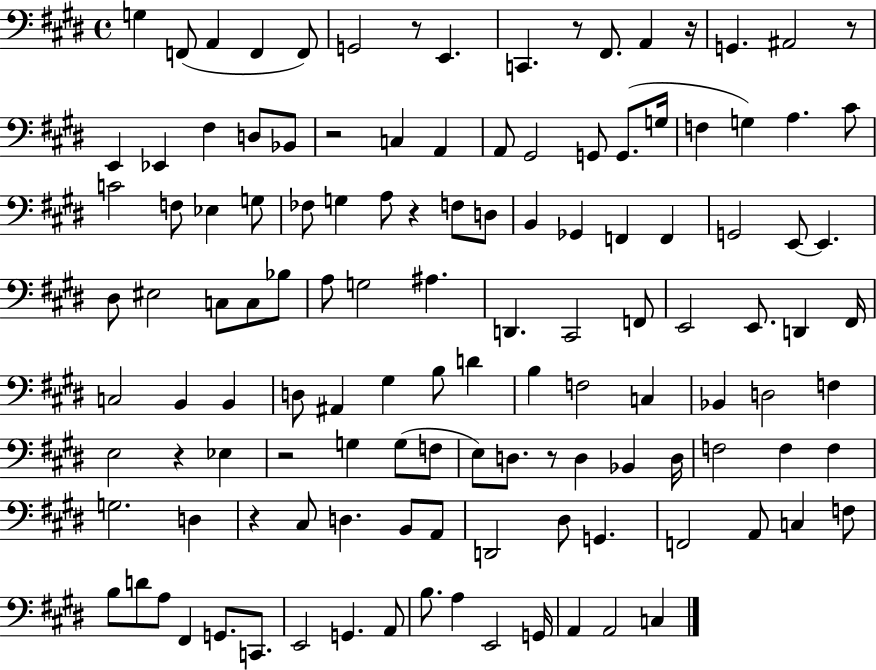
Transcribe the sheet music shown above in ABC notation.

X:1
T:
M:C
L:1/8
K:E clef=bass
=G,2 (=F,, A,,2 =F,,2 =F,,) | =G,,4 z E,,3 | =C,,3 z F,,3/2 A,,2 z/2 | =G,,3 ^A,,4 z |
E,,2 _E,,2 F,2 =D, _B,, | z4 =C,2 A,,2 | A,, G,,4 =G,, (=G,,3/2 =G,/2 | =F,2 =G,2) A,3 C |
=C4 =F, _E,2 =G, | _F, =G,2 A, z2 =F, =D, | B,,2 _G,,2 =F,,2 =F,,2 | =G,,4 E,,- E,,3 |
D, ^E,4 =C, =C, _B, | A, =G,4 ^A,3 | =D,,3 C,,4 =F,, | E,,4 E,,3/2 =D,,2 F,,/2 |
=C,4 B,,2 B,,2 | =D, ^A,,2 G,2 B, =D2 | B,2 =F,4 =C,2 | _B,,2 =D,4 =F,2 |
E,4 z2 _E,2 | z4 =G,2 (=G, =F, | E,) =D,3/2 z =D,2 _B,,2 =D,/2 | =F,4 =F,2 =F,2 |
=G,6 =D,2 | z2 C, =D,3 B,, A,, | =D,,4 ^D, =G,,3 | =F,,4 A,, =C,2 =F, |
B, =D A, F,,2 =G,,3/2 =C,,3/2 | E,,4 =G,,3 A,, | B,3/2 A,2 E,,4 =G,,/2 | A,,2 A,,4 =C,2 |]